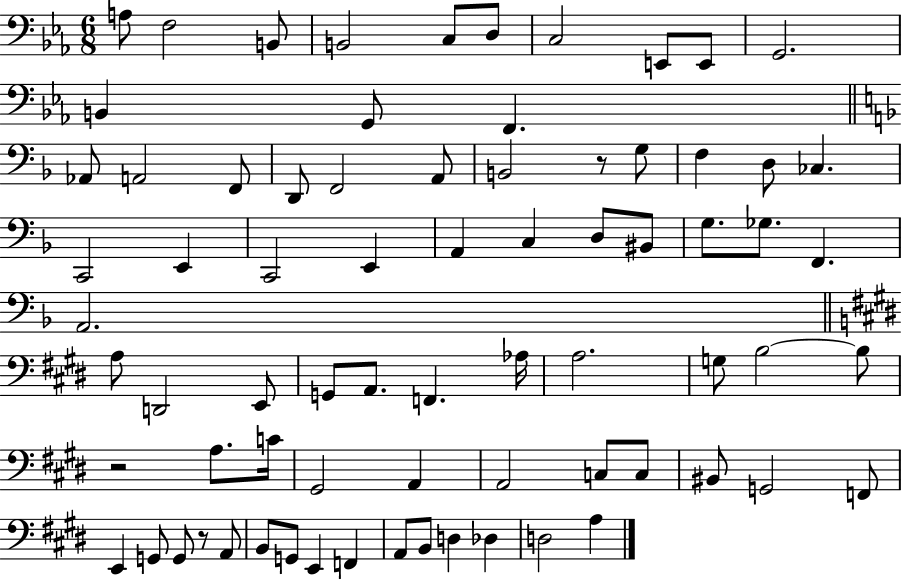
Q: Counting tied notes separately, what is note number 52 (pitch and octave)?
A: A2